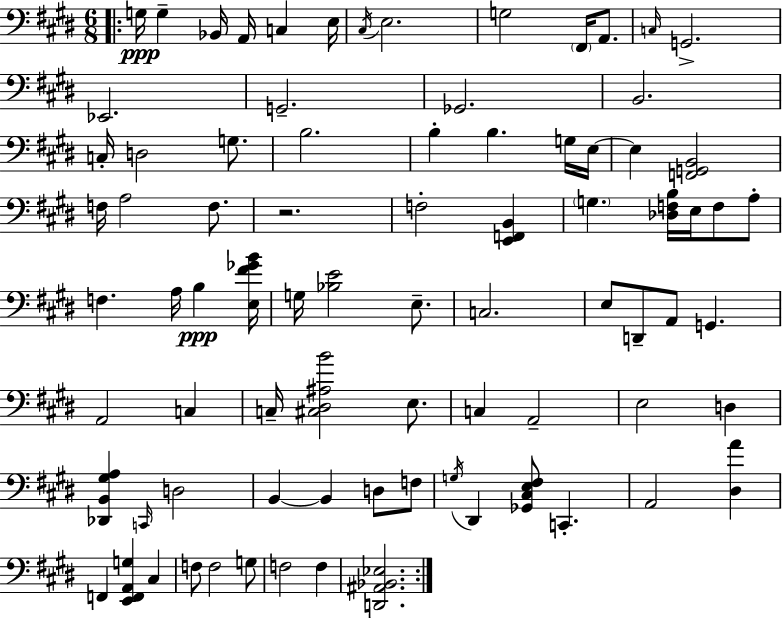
G3/s G3/q Bb2/s A2/s C3/q E3/s {C#3/s} E3/h. G3/h F#2/s A2/e. {C3/s} G2/h. Eb2/h. G2/h. Gb2/h. B2/h. C3/s D3/h G3/e. B3/h. B3/q B3/q. G3/s E3/s E3/q [F2,G2,B2]/h F3/s A3/h F3/e. R/h. F3/h [E2,F2,B2]/q G3/q. [Db3,F3,B3]/s E3/s F3/e A3/e F3/q. A3/s B3/q [E3,F#4,Gb4,B4]/s G3/s [Bb3,E4]/h E3/e. C3/h. E3/e D2/e A2/e G2/q. A2/h C3/q C3/s [C#3,D#3,A#3,B4]/h E3/e. C3/q A2/h E3/h D3/q [Db2,B2,G#3,A3]/q {C2/s} D3/h B2/q B2/q D3/e F3/e {G3/s} D#2/q [Gb2,C#3,E3,F#3]/e C2/q. A2/h [D#3,A4]/q F2/q [E2,F2,A2,G3]/q C#3/q F3/e F3/h G3/e F3/h F3/q [D2,A#2,Bb2,Eb3]/h.